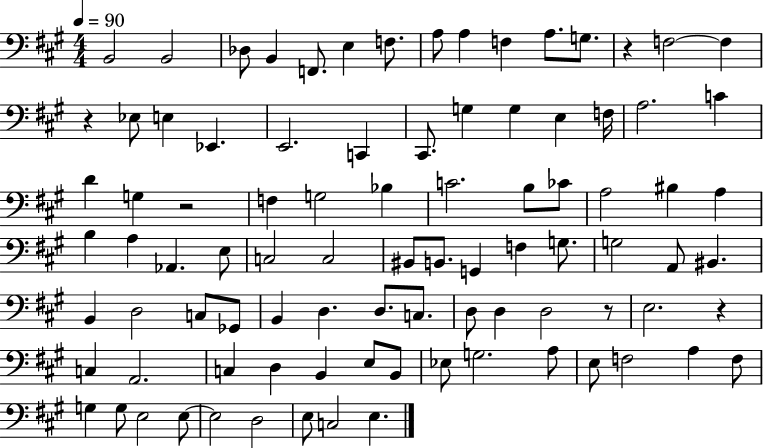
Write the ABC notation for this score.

X:1
T:
M:4/4
L:1/8
Q:1/4=90
K:A clef=bass
B,,4 B,,4 | _D, B,,2 =F,,3/2 E,2 =F,3/2 | A, A,2 =F,2 A,3/2 =G,3/2 | z2 =F,4- =F,2 |
z2 _E, =E,2 _E,,3 | E,,6 =C,,2 | C,,3/2 =G,2 =G,2 E,2 =F,/2 | A,6 =C2 |
D2 =G,2 z4 | =F,2 =G,4 _B,2 | =C6 B, _C | A,4 ^B,2 A,2 |
B,2 A,2 _A,,3 E, | =C,4 =C,4 | ^B,, =B,,3/2 =G,,2 =F,2 =G,3/2 | =G,4 A,, ^B,,3 |
B,,2 D,4 =C, _G,, | B,,2 D,3 D,3/2 =C,3/2 | D, D,2 D,4 z | E,6 z2 |
=C,2 A,,6 | =C,2 D,2 B,,2 E, B,, | _E, =G,6 A, | E, =F,4 A,2 =F, |
=G,2 =G, E,4 E,- | E,4 D,4 | E, =C,4 E,3 |]